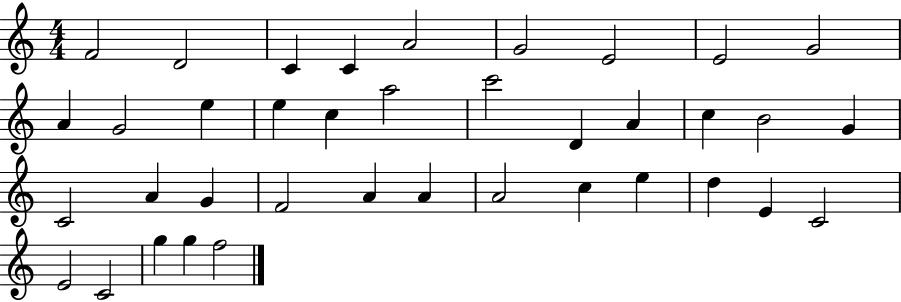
{
  \clef treble
  \numericTimeSignature
  \time 4/4
  \key c \major
  f'2 d'2 | c'4 c'4 a'2 | g'2 e'2 | e'2 g'2 | \break a'4 g'2 e''4 | e''4 c''4 a''2 | c'''2 d'4 a'4 | c''4 b'2 g'4 | \break c'2 a'4 g'4 | f'2 a'4 a'4 | a'2 c''4 e''4 | d''4 e'4 c'2 | \break e'2 c'2 | g''4 g''4 f''2 | \bar "|."
}